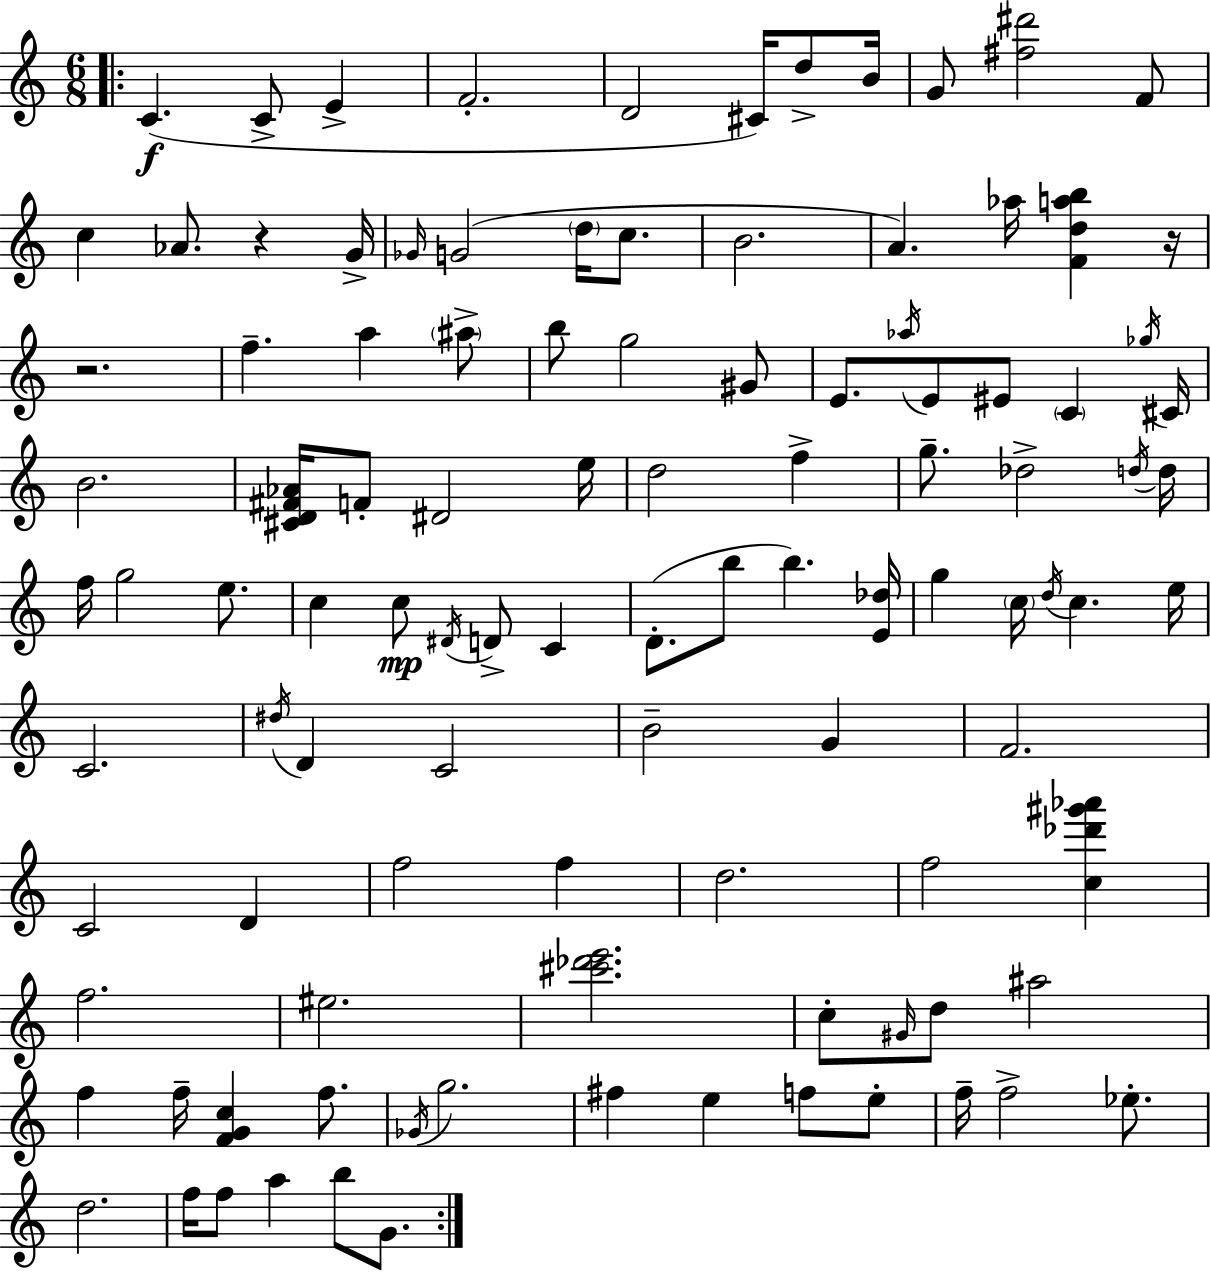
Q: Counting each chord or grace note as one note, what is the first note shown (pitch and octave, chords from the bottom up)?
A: C4